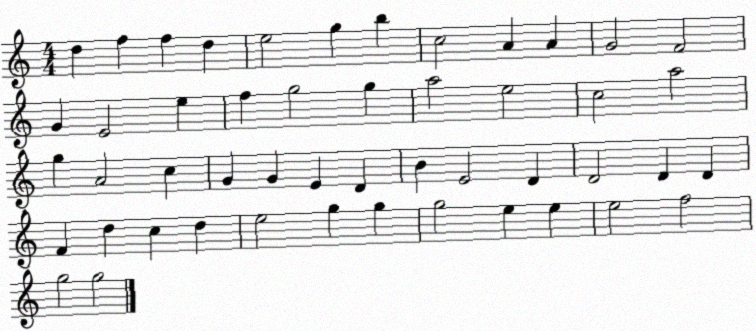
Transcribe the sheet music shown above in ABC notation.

X:1
T:
M:4/4
L:1/8
K:C
d2 f2 f2 d2 | e4 g2 b2 | c4 A2 A2 | G4 F4 |
G2 E4 e2 | f2 g4 g2 | a4 e4 | c4 a4 |
g2 A4 c2 | G2 G2 E2 D2 | B2 E4 D2 | D4 D2 D2 |
F2 d2 c2 d2 | e4 g2 g2 | g4 e2 e2 | e4 f4 |
g4 g4 |]